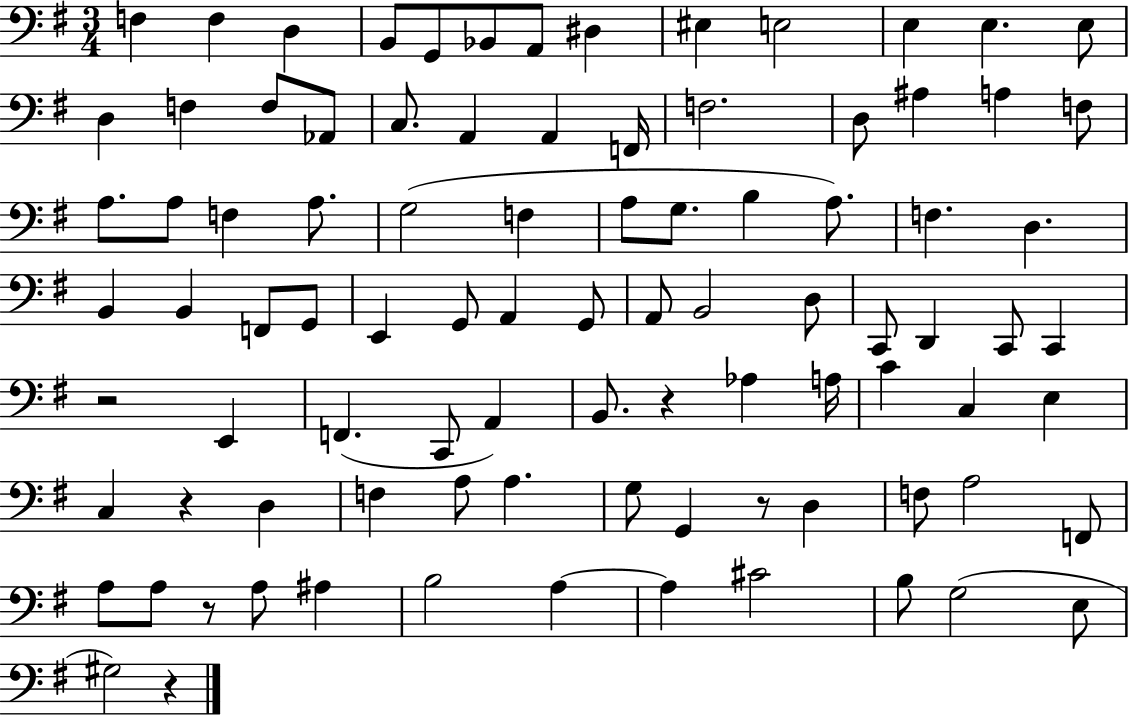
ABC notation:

X:1
T:
M:3/4
L:1/8
K:G clef=bass
=F,2 =F,2 D,2 | B,, G,, _B,, A,, ^D,2 | ^E,2 =E,4 | E,2 E,3 E, |
D,2 =F,2 =F, _A,, | C,3/2 A,,2 A,,2 =F,,/2 | =F,6 | D, ^A,2 =A,2 =F, |
A,3/2 A, =F,2 A,3/2 | (G,4 =F,2 | A, G,3/2 B,2 A,3/2) | =F,3 D,3 |
B,,2 B,,2 =F,, G,, | E,,2 G,, A,,2 G,, | A,, B,,4 D, | C,, D,,2 C,, C,,2 |
z4 E,,2 | (=F,,3 C,, A,,2) | B,,3/2 z2 _A,2 =A,/2 | C2 C,2 E,2 |
C,2 z2 D,2 | =F,2 A, A,3 | G, G,,2 z D,2 | =F, A,4 =F,, |
A, A, z A, ^A,2 | B,4 A,2- | A,2 ^C4 | B, (G,4 E, |
^G,4) z2 |]